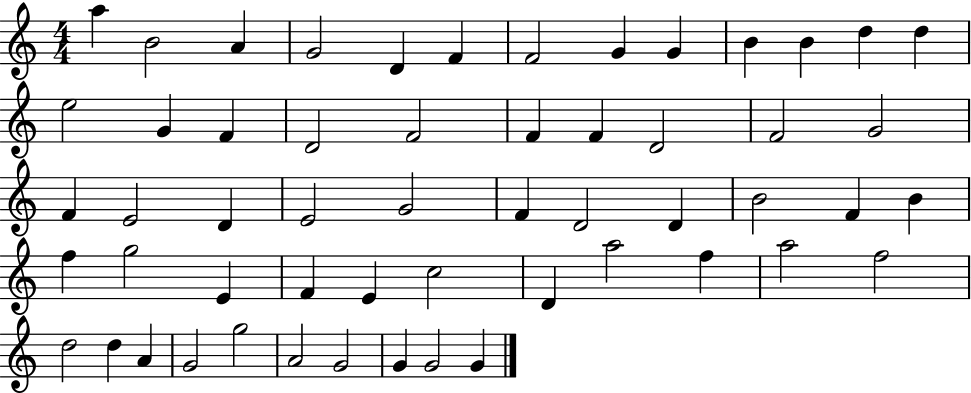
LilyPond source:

{
  \clef treble
  \numericTimeSignature
  \time 4/4
  \key c \major
  a''4 b'2 a'4 | g'2 d'4 f'4 | f'2 g'4 g'4 | b'4 b'4 d''4 d''4 | \break e''2 g'4 f'4 | d'2 f'2 | f'4 f'4 d'2 | f'2 g'2 | \break f'4 e'2 d'4 | e'2 g'2 | f'4 d'2 d'4 | b'2 f'4 b'4 | \break f''4 g''2 e'4 | f'4 e'4 c''2 | d'4 a''2 f''4 | a''2 f''2 | \break d''2 d''4 a'4 | g'2 g''2 | a'2 g'2 | g'4 g'2 g'4 | \break \bar "|."
}